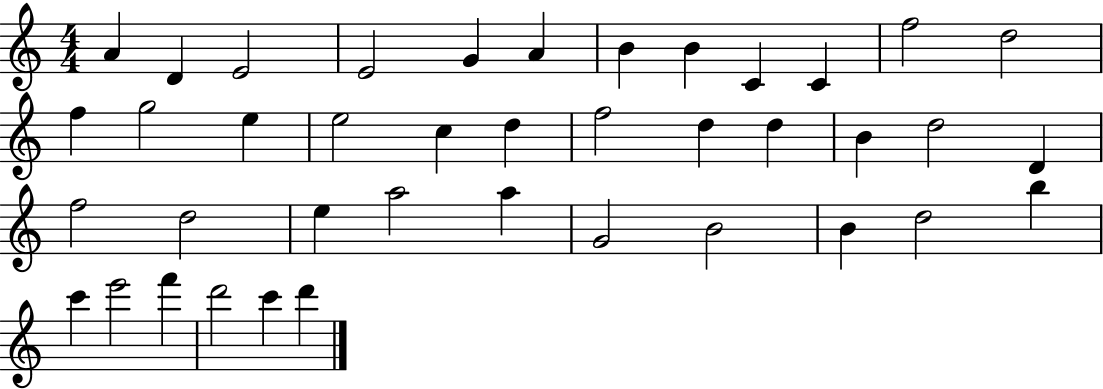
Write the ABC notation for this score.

X:1
T:
M:4/4
L:1/8
K:C
A2 D2 E4 | E4 G2 A2 | B2 B2 C2 C2 | f4 d4 |
f2 g4 e2 | e4 c2 d2 | f4 d2 d2 | B2 d4 D2 |
f4 d4 | e2 a4 a2 | G4 B4 | B2 d4 b2 |
c'2 e'4 f'2 | d'4 c'2 d'2 |]